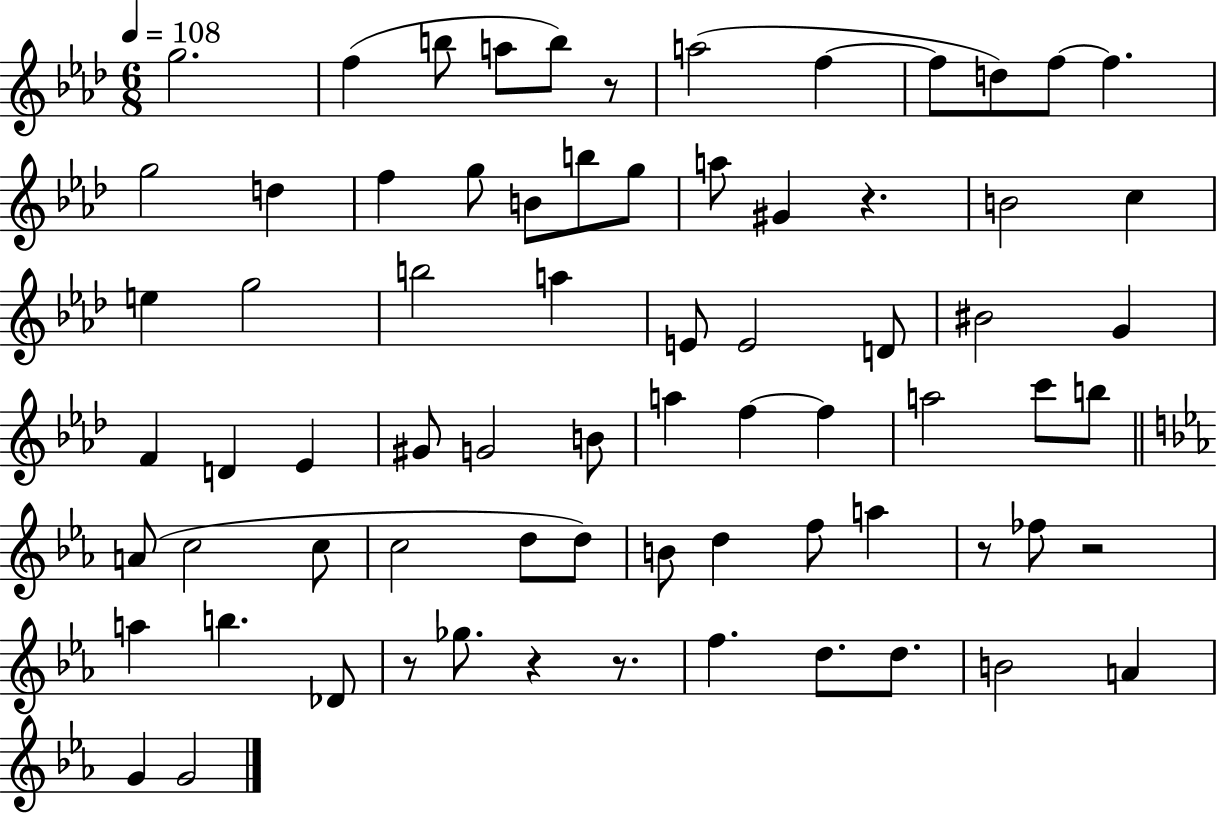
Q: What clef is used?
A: treble